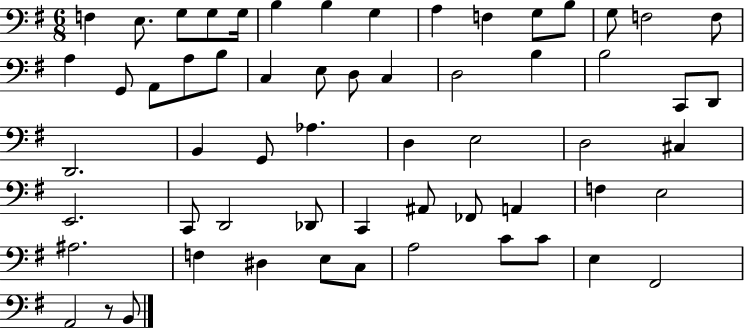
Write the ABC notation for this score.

X:1
T:
M:6/8
L:1/8
K:G clef=bass
=F,2 E,3/2 G, G, G,/2 | B,2 B,2 G,2 | A,2 =F,2 G, B, | G, =F,4 =F, |
A,2 G,, A,, A, B, | C,2 E, D, C,2 | D,4 B,2 | B,4 C,, D,, |
D,,6 | B,,2 G,, _A,3 | D,2 E,4 | D,4 ^C,2 |
E,,6 | C,, D,,4 _D,, | C,,2 ^A,, _F,, =A,,2 | =F,2 E,4 |
^A,6 | =F,2 ^D,2 E, C, | A,4 C C | E,2 F,,4 |
A,,4 z B,, |]